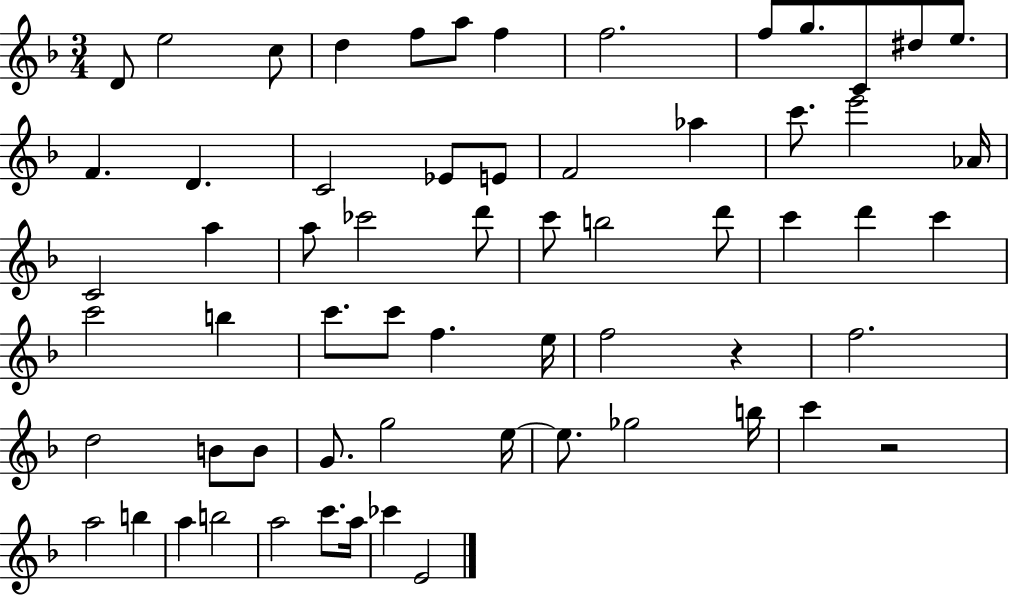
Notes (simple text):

D4/e E5/h C5/e D5/q F5/e A5/e F5/q F5/h. F5/e G5/e. C4/e D#5/e E5/e. F4/q. D4/q. C4/h Eb4/e E4/e F4/h Ab5/q C6/e. E6/h Ab4/s C4/h A5/q A5/e Cb6/h D6/e C6/e B5/h D6/e C6/q D6/q C6/q C6/h B5/q C6/e. C6/e F5/q. E5/s F5/h R/q F5/h. D5/h B4/e B4/e G4/e. G5/h E5/s E5/e. Gb5/h B5/s C6/q R/h A5/h B5/q A5/q B5/h A5/h C6/e. A5/s Cb6/q E4/h